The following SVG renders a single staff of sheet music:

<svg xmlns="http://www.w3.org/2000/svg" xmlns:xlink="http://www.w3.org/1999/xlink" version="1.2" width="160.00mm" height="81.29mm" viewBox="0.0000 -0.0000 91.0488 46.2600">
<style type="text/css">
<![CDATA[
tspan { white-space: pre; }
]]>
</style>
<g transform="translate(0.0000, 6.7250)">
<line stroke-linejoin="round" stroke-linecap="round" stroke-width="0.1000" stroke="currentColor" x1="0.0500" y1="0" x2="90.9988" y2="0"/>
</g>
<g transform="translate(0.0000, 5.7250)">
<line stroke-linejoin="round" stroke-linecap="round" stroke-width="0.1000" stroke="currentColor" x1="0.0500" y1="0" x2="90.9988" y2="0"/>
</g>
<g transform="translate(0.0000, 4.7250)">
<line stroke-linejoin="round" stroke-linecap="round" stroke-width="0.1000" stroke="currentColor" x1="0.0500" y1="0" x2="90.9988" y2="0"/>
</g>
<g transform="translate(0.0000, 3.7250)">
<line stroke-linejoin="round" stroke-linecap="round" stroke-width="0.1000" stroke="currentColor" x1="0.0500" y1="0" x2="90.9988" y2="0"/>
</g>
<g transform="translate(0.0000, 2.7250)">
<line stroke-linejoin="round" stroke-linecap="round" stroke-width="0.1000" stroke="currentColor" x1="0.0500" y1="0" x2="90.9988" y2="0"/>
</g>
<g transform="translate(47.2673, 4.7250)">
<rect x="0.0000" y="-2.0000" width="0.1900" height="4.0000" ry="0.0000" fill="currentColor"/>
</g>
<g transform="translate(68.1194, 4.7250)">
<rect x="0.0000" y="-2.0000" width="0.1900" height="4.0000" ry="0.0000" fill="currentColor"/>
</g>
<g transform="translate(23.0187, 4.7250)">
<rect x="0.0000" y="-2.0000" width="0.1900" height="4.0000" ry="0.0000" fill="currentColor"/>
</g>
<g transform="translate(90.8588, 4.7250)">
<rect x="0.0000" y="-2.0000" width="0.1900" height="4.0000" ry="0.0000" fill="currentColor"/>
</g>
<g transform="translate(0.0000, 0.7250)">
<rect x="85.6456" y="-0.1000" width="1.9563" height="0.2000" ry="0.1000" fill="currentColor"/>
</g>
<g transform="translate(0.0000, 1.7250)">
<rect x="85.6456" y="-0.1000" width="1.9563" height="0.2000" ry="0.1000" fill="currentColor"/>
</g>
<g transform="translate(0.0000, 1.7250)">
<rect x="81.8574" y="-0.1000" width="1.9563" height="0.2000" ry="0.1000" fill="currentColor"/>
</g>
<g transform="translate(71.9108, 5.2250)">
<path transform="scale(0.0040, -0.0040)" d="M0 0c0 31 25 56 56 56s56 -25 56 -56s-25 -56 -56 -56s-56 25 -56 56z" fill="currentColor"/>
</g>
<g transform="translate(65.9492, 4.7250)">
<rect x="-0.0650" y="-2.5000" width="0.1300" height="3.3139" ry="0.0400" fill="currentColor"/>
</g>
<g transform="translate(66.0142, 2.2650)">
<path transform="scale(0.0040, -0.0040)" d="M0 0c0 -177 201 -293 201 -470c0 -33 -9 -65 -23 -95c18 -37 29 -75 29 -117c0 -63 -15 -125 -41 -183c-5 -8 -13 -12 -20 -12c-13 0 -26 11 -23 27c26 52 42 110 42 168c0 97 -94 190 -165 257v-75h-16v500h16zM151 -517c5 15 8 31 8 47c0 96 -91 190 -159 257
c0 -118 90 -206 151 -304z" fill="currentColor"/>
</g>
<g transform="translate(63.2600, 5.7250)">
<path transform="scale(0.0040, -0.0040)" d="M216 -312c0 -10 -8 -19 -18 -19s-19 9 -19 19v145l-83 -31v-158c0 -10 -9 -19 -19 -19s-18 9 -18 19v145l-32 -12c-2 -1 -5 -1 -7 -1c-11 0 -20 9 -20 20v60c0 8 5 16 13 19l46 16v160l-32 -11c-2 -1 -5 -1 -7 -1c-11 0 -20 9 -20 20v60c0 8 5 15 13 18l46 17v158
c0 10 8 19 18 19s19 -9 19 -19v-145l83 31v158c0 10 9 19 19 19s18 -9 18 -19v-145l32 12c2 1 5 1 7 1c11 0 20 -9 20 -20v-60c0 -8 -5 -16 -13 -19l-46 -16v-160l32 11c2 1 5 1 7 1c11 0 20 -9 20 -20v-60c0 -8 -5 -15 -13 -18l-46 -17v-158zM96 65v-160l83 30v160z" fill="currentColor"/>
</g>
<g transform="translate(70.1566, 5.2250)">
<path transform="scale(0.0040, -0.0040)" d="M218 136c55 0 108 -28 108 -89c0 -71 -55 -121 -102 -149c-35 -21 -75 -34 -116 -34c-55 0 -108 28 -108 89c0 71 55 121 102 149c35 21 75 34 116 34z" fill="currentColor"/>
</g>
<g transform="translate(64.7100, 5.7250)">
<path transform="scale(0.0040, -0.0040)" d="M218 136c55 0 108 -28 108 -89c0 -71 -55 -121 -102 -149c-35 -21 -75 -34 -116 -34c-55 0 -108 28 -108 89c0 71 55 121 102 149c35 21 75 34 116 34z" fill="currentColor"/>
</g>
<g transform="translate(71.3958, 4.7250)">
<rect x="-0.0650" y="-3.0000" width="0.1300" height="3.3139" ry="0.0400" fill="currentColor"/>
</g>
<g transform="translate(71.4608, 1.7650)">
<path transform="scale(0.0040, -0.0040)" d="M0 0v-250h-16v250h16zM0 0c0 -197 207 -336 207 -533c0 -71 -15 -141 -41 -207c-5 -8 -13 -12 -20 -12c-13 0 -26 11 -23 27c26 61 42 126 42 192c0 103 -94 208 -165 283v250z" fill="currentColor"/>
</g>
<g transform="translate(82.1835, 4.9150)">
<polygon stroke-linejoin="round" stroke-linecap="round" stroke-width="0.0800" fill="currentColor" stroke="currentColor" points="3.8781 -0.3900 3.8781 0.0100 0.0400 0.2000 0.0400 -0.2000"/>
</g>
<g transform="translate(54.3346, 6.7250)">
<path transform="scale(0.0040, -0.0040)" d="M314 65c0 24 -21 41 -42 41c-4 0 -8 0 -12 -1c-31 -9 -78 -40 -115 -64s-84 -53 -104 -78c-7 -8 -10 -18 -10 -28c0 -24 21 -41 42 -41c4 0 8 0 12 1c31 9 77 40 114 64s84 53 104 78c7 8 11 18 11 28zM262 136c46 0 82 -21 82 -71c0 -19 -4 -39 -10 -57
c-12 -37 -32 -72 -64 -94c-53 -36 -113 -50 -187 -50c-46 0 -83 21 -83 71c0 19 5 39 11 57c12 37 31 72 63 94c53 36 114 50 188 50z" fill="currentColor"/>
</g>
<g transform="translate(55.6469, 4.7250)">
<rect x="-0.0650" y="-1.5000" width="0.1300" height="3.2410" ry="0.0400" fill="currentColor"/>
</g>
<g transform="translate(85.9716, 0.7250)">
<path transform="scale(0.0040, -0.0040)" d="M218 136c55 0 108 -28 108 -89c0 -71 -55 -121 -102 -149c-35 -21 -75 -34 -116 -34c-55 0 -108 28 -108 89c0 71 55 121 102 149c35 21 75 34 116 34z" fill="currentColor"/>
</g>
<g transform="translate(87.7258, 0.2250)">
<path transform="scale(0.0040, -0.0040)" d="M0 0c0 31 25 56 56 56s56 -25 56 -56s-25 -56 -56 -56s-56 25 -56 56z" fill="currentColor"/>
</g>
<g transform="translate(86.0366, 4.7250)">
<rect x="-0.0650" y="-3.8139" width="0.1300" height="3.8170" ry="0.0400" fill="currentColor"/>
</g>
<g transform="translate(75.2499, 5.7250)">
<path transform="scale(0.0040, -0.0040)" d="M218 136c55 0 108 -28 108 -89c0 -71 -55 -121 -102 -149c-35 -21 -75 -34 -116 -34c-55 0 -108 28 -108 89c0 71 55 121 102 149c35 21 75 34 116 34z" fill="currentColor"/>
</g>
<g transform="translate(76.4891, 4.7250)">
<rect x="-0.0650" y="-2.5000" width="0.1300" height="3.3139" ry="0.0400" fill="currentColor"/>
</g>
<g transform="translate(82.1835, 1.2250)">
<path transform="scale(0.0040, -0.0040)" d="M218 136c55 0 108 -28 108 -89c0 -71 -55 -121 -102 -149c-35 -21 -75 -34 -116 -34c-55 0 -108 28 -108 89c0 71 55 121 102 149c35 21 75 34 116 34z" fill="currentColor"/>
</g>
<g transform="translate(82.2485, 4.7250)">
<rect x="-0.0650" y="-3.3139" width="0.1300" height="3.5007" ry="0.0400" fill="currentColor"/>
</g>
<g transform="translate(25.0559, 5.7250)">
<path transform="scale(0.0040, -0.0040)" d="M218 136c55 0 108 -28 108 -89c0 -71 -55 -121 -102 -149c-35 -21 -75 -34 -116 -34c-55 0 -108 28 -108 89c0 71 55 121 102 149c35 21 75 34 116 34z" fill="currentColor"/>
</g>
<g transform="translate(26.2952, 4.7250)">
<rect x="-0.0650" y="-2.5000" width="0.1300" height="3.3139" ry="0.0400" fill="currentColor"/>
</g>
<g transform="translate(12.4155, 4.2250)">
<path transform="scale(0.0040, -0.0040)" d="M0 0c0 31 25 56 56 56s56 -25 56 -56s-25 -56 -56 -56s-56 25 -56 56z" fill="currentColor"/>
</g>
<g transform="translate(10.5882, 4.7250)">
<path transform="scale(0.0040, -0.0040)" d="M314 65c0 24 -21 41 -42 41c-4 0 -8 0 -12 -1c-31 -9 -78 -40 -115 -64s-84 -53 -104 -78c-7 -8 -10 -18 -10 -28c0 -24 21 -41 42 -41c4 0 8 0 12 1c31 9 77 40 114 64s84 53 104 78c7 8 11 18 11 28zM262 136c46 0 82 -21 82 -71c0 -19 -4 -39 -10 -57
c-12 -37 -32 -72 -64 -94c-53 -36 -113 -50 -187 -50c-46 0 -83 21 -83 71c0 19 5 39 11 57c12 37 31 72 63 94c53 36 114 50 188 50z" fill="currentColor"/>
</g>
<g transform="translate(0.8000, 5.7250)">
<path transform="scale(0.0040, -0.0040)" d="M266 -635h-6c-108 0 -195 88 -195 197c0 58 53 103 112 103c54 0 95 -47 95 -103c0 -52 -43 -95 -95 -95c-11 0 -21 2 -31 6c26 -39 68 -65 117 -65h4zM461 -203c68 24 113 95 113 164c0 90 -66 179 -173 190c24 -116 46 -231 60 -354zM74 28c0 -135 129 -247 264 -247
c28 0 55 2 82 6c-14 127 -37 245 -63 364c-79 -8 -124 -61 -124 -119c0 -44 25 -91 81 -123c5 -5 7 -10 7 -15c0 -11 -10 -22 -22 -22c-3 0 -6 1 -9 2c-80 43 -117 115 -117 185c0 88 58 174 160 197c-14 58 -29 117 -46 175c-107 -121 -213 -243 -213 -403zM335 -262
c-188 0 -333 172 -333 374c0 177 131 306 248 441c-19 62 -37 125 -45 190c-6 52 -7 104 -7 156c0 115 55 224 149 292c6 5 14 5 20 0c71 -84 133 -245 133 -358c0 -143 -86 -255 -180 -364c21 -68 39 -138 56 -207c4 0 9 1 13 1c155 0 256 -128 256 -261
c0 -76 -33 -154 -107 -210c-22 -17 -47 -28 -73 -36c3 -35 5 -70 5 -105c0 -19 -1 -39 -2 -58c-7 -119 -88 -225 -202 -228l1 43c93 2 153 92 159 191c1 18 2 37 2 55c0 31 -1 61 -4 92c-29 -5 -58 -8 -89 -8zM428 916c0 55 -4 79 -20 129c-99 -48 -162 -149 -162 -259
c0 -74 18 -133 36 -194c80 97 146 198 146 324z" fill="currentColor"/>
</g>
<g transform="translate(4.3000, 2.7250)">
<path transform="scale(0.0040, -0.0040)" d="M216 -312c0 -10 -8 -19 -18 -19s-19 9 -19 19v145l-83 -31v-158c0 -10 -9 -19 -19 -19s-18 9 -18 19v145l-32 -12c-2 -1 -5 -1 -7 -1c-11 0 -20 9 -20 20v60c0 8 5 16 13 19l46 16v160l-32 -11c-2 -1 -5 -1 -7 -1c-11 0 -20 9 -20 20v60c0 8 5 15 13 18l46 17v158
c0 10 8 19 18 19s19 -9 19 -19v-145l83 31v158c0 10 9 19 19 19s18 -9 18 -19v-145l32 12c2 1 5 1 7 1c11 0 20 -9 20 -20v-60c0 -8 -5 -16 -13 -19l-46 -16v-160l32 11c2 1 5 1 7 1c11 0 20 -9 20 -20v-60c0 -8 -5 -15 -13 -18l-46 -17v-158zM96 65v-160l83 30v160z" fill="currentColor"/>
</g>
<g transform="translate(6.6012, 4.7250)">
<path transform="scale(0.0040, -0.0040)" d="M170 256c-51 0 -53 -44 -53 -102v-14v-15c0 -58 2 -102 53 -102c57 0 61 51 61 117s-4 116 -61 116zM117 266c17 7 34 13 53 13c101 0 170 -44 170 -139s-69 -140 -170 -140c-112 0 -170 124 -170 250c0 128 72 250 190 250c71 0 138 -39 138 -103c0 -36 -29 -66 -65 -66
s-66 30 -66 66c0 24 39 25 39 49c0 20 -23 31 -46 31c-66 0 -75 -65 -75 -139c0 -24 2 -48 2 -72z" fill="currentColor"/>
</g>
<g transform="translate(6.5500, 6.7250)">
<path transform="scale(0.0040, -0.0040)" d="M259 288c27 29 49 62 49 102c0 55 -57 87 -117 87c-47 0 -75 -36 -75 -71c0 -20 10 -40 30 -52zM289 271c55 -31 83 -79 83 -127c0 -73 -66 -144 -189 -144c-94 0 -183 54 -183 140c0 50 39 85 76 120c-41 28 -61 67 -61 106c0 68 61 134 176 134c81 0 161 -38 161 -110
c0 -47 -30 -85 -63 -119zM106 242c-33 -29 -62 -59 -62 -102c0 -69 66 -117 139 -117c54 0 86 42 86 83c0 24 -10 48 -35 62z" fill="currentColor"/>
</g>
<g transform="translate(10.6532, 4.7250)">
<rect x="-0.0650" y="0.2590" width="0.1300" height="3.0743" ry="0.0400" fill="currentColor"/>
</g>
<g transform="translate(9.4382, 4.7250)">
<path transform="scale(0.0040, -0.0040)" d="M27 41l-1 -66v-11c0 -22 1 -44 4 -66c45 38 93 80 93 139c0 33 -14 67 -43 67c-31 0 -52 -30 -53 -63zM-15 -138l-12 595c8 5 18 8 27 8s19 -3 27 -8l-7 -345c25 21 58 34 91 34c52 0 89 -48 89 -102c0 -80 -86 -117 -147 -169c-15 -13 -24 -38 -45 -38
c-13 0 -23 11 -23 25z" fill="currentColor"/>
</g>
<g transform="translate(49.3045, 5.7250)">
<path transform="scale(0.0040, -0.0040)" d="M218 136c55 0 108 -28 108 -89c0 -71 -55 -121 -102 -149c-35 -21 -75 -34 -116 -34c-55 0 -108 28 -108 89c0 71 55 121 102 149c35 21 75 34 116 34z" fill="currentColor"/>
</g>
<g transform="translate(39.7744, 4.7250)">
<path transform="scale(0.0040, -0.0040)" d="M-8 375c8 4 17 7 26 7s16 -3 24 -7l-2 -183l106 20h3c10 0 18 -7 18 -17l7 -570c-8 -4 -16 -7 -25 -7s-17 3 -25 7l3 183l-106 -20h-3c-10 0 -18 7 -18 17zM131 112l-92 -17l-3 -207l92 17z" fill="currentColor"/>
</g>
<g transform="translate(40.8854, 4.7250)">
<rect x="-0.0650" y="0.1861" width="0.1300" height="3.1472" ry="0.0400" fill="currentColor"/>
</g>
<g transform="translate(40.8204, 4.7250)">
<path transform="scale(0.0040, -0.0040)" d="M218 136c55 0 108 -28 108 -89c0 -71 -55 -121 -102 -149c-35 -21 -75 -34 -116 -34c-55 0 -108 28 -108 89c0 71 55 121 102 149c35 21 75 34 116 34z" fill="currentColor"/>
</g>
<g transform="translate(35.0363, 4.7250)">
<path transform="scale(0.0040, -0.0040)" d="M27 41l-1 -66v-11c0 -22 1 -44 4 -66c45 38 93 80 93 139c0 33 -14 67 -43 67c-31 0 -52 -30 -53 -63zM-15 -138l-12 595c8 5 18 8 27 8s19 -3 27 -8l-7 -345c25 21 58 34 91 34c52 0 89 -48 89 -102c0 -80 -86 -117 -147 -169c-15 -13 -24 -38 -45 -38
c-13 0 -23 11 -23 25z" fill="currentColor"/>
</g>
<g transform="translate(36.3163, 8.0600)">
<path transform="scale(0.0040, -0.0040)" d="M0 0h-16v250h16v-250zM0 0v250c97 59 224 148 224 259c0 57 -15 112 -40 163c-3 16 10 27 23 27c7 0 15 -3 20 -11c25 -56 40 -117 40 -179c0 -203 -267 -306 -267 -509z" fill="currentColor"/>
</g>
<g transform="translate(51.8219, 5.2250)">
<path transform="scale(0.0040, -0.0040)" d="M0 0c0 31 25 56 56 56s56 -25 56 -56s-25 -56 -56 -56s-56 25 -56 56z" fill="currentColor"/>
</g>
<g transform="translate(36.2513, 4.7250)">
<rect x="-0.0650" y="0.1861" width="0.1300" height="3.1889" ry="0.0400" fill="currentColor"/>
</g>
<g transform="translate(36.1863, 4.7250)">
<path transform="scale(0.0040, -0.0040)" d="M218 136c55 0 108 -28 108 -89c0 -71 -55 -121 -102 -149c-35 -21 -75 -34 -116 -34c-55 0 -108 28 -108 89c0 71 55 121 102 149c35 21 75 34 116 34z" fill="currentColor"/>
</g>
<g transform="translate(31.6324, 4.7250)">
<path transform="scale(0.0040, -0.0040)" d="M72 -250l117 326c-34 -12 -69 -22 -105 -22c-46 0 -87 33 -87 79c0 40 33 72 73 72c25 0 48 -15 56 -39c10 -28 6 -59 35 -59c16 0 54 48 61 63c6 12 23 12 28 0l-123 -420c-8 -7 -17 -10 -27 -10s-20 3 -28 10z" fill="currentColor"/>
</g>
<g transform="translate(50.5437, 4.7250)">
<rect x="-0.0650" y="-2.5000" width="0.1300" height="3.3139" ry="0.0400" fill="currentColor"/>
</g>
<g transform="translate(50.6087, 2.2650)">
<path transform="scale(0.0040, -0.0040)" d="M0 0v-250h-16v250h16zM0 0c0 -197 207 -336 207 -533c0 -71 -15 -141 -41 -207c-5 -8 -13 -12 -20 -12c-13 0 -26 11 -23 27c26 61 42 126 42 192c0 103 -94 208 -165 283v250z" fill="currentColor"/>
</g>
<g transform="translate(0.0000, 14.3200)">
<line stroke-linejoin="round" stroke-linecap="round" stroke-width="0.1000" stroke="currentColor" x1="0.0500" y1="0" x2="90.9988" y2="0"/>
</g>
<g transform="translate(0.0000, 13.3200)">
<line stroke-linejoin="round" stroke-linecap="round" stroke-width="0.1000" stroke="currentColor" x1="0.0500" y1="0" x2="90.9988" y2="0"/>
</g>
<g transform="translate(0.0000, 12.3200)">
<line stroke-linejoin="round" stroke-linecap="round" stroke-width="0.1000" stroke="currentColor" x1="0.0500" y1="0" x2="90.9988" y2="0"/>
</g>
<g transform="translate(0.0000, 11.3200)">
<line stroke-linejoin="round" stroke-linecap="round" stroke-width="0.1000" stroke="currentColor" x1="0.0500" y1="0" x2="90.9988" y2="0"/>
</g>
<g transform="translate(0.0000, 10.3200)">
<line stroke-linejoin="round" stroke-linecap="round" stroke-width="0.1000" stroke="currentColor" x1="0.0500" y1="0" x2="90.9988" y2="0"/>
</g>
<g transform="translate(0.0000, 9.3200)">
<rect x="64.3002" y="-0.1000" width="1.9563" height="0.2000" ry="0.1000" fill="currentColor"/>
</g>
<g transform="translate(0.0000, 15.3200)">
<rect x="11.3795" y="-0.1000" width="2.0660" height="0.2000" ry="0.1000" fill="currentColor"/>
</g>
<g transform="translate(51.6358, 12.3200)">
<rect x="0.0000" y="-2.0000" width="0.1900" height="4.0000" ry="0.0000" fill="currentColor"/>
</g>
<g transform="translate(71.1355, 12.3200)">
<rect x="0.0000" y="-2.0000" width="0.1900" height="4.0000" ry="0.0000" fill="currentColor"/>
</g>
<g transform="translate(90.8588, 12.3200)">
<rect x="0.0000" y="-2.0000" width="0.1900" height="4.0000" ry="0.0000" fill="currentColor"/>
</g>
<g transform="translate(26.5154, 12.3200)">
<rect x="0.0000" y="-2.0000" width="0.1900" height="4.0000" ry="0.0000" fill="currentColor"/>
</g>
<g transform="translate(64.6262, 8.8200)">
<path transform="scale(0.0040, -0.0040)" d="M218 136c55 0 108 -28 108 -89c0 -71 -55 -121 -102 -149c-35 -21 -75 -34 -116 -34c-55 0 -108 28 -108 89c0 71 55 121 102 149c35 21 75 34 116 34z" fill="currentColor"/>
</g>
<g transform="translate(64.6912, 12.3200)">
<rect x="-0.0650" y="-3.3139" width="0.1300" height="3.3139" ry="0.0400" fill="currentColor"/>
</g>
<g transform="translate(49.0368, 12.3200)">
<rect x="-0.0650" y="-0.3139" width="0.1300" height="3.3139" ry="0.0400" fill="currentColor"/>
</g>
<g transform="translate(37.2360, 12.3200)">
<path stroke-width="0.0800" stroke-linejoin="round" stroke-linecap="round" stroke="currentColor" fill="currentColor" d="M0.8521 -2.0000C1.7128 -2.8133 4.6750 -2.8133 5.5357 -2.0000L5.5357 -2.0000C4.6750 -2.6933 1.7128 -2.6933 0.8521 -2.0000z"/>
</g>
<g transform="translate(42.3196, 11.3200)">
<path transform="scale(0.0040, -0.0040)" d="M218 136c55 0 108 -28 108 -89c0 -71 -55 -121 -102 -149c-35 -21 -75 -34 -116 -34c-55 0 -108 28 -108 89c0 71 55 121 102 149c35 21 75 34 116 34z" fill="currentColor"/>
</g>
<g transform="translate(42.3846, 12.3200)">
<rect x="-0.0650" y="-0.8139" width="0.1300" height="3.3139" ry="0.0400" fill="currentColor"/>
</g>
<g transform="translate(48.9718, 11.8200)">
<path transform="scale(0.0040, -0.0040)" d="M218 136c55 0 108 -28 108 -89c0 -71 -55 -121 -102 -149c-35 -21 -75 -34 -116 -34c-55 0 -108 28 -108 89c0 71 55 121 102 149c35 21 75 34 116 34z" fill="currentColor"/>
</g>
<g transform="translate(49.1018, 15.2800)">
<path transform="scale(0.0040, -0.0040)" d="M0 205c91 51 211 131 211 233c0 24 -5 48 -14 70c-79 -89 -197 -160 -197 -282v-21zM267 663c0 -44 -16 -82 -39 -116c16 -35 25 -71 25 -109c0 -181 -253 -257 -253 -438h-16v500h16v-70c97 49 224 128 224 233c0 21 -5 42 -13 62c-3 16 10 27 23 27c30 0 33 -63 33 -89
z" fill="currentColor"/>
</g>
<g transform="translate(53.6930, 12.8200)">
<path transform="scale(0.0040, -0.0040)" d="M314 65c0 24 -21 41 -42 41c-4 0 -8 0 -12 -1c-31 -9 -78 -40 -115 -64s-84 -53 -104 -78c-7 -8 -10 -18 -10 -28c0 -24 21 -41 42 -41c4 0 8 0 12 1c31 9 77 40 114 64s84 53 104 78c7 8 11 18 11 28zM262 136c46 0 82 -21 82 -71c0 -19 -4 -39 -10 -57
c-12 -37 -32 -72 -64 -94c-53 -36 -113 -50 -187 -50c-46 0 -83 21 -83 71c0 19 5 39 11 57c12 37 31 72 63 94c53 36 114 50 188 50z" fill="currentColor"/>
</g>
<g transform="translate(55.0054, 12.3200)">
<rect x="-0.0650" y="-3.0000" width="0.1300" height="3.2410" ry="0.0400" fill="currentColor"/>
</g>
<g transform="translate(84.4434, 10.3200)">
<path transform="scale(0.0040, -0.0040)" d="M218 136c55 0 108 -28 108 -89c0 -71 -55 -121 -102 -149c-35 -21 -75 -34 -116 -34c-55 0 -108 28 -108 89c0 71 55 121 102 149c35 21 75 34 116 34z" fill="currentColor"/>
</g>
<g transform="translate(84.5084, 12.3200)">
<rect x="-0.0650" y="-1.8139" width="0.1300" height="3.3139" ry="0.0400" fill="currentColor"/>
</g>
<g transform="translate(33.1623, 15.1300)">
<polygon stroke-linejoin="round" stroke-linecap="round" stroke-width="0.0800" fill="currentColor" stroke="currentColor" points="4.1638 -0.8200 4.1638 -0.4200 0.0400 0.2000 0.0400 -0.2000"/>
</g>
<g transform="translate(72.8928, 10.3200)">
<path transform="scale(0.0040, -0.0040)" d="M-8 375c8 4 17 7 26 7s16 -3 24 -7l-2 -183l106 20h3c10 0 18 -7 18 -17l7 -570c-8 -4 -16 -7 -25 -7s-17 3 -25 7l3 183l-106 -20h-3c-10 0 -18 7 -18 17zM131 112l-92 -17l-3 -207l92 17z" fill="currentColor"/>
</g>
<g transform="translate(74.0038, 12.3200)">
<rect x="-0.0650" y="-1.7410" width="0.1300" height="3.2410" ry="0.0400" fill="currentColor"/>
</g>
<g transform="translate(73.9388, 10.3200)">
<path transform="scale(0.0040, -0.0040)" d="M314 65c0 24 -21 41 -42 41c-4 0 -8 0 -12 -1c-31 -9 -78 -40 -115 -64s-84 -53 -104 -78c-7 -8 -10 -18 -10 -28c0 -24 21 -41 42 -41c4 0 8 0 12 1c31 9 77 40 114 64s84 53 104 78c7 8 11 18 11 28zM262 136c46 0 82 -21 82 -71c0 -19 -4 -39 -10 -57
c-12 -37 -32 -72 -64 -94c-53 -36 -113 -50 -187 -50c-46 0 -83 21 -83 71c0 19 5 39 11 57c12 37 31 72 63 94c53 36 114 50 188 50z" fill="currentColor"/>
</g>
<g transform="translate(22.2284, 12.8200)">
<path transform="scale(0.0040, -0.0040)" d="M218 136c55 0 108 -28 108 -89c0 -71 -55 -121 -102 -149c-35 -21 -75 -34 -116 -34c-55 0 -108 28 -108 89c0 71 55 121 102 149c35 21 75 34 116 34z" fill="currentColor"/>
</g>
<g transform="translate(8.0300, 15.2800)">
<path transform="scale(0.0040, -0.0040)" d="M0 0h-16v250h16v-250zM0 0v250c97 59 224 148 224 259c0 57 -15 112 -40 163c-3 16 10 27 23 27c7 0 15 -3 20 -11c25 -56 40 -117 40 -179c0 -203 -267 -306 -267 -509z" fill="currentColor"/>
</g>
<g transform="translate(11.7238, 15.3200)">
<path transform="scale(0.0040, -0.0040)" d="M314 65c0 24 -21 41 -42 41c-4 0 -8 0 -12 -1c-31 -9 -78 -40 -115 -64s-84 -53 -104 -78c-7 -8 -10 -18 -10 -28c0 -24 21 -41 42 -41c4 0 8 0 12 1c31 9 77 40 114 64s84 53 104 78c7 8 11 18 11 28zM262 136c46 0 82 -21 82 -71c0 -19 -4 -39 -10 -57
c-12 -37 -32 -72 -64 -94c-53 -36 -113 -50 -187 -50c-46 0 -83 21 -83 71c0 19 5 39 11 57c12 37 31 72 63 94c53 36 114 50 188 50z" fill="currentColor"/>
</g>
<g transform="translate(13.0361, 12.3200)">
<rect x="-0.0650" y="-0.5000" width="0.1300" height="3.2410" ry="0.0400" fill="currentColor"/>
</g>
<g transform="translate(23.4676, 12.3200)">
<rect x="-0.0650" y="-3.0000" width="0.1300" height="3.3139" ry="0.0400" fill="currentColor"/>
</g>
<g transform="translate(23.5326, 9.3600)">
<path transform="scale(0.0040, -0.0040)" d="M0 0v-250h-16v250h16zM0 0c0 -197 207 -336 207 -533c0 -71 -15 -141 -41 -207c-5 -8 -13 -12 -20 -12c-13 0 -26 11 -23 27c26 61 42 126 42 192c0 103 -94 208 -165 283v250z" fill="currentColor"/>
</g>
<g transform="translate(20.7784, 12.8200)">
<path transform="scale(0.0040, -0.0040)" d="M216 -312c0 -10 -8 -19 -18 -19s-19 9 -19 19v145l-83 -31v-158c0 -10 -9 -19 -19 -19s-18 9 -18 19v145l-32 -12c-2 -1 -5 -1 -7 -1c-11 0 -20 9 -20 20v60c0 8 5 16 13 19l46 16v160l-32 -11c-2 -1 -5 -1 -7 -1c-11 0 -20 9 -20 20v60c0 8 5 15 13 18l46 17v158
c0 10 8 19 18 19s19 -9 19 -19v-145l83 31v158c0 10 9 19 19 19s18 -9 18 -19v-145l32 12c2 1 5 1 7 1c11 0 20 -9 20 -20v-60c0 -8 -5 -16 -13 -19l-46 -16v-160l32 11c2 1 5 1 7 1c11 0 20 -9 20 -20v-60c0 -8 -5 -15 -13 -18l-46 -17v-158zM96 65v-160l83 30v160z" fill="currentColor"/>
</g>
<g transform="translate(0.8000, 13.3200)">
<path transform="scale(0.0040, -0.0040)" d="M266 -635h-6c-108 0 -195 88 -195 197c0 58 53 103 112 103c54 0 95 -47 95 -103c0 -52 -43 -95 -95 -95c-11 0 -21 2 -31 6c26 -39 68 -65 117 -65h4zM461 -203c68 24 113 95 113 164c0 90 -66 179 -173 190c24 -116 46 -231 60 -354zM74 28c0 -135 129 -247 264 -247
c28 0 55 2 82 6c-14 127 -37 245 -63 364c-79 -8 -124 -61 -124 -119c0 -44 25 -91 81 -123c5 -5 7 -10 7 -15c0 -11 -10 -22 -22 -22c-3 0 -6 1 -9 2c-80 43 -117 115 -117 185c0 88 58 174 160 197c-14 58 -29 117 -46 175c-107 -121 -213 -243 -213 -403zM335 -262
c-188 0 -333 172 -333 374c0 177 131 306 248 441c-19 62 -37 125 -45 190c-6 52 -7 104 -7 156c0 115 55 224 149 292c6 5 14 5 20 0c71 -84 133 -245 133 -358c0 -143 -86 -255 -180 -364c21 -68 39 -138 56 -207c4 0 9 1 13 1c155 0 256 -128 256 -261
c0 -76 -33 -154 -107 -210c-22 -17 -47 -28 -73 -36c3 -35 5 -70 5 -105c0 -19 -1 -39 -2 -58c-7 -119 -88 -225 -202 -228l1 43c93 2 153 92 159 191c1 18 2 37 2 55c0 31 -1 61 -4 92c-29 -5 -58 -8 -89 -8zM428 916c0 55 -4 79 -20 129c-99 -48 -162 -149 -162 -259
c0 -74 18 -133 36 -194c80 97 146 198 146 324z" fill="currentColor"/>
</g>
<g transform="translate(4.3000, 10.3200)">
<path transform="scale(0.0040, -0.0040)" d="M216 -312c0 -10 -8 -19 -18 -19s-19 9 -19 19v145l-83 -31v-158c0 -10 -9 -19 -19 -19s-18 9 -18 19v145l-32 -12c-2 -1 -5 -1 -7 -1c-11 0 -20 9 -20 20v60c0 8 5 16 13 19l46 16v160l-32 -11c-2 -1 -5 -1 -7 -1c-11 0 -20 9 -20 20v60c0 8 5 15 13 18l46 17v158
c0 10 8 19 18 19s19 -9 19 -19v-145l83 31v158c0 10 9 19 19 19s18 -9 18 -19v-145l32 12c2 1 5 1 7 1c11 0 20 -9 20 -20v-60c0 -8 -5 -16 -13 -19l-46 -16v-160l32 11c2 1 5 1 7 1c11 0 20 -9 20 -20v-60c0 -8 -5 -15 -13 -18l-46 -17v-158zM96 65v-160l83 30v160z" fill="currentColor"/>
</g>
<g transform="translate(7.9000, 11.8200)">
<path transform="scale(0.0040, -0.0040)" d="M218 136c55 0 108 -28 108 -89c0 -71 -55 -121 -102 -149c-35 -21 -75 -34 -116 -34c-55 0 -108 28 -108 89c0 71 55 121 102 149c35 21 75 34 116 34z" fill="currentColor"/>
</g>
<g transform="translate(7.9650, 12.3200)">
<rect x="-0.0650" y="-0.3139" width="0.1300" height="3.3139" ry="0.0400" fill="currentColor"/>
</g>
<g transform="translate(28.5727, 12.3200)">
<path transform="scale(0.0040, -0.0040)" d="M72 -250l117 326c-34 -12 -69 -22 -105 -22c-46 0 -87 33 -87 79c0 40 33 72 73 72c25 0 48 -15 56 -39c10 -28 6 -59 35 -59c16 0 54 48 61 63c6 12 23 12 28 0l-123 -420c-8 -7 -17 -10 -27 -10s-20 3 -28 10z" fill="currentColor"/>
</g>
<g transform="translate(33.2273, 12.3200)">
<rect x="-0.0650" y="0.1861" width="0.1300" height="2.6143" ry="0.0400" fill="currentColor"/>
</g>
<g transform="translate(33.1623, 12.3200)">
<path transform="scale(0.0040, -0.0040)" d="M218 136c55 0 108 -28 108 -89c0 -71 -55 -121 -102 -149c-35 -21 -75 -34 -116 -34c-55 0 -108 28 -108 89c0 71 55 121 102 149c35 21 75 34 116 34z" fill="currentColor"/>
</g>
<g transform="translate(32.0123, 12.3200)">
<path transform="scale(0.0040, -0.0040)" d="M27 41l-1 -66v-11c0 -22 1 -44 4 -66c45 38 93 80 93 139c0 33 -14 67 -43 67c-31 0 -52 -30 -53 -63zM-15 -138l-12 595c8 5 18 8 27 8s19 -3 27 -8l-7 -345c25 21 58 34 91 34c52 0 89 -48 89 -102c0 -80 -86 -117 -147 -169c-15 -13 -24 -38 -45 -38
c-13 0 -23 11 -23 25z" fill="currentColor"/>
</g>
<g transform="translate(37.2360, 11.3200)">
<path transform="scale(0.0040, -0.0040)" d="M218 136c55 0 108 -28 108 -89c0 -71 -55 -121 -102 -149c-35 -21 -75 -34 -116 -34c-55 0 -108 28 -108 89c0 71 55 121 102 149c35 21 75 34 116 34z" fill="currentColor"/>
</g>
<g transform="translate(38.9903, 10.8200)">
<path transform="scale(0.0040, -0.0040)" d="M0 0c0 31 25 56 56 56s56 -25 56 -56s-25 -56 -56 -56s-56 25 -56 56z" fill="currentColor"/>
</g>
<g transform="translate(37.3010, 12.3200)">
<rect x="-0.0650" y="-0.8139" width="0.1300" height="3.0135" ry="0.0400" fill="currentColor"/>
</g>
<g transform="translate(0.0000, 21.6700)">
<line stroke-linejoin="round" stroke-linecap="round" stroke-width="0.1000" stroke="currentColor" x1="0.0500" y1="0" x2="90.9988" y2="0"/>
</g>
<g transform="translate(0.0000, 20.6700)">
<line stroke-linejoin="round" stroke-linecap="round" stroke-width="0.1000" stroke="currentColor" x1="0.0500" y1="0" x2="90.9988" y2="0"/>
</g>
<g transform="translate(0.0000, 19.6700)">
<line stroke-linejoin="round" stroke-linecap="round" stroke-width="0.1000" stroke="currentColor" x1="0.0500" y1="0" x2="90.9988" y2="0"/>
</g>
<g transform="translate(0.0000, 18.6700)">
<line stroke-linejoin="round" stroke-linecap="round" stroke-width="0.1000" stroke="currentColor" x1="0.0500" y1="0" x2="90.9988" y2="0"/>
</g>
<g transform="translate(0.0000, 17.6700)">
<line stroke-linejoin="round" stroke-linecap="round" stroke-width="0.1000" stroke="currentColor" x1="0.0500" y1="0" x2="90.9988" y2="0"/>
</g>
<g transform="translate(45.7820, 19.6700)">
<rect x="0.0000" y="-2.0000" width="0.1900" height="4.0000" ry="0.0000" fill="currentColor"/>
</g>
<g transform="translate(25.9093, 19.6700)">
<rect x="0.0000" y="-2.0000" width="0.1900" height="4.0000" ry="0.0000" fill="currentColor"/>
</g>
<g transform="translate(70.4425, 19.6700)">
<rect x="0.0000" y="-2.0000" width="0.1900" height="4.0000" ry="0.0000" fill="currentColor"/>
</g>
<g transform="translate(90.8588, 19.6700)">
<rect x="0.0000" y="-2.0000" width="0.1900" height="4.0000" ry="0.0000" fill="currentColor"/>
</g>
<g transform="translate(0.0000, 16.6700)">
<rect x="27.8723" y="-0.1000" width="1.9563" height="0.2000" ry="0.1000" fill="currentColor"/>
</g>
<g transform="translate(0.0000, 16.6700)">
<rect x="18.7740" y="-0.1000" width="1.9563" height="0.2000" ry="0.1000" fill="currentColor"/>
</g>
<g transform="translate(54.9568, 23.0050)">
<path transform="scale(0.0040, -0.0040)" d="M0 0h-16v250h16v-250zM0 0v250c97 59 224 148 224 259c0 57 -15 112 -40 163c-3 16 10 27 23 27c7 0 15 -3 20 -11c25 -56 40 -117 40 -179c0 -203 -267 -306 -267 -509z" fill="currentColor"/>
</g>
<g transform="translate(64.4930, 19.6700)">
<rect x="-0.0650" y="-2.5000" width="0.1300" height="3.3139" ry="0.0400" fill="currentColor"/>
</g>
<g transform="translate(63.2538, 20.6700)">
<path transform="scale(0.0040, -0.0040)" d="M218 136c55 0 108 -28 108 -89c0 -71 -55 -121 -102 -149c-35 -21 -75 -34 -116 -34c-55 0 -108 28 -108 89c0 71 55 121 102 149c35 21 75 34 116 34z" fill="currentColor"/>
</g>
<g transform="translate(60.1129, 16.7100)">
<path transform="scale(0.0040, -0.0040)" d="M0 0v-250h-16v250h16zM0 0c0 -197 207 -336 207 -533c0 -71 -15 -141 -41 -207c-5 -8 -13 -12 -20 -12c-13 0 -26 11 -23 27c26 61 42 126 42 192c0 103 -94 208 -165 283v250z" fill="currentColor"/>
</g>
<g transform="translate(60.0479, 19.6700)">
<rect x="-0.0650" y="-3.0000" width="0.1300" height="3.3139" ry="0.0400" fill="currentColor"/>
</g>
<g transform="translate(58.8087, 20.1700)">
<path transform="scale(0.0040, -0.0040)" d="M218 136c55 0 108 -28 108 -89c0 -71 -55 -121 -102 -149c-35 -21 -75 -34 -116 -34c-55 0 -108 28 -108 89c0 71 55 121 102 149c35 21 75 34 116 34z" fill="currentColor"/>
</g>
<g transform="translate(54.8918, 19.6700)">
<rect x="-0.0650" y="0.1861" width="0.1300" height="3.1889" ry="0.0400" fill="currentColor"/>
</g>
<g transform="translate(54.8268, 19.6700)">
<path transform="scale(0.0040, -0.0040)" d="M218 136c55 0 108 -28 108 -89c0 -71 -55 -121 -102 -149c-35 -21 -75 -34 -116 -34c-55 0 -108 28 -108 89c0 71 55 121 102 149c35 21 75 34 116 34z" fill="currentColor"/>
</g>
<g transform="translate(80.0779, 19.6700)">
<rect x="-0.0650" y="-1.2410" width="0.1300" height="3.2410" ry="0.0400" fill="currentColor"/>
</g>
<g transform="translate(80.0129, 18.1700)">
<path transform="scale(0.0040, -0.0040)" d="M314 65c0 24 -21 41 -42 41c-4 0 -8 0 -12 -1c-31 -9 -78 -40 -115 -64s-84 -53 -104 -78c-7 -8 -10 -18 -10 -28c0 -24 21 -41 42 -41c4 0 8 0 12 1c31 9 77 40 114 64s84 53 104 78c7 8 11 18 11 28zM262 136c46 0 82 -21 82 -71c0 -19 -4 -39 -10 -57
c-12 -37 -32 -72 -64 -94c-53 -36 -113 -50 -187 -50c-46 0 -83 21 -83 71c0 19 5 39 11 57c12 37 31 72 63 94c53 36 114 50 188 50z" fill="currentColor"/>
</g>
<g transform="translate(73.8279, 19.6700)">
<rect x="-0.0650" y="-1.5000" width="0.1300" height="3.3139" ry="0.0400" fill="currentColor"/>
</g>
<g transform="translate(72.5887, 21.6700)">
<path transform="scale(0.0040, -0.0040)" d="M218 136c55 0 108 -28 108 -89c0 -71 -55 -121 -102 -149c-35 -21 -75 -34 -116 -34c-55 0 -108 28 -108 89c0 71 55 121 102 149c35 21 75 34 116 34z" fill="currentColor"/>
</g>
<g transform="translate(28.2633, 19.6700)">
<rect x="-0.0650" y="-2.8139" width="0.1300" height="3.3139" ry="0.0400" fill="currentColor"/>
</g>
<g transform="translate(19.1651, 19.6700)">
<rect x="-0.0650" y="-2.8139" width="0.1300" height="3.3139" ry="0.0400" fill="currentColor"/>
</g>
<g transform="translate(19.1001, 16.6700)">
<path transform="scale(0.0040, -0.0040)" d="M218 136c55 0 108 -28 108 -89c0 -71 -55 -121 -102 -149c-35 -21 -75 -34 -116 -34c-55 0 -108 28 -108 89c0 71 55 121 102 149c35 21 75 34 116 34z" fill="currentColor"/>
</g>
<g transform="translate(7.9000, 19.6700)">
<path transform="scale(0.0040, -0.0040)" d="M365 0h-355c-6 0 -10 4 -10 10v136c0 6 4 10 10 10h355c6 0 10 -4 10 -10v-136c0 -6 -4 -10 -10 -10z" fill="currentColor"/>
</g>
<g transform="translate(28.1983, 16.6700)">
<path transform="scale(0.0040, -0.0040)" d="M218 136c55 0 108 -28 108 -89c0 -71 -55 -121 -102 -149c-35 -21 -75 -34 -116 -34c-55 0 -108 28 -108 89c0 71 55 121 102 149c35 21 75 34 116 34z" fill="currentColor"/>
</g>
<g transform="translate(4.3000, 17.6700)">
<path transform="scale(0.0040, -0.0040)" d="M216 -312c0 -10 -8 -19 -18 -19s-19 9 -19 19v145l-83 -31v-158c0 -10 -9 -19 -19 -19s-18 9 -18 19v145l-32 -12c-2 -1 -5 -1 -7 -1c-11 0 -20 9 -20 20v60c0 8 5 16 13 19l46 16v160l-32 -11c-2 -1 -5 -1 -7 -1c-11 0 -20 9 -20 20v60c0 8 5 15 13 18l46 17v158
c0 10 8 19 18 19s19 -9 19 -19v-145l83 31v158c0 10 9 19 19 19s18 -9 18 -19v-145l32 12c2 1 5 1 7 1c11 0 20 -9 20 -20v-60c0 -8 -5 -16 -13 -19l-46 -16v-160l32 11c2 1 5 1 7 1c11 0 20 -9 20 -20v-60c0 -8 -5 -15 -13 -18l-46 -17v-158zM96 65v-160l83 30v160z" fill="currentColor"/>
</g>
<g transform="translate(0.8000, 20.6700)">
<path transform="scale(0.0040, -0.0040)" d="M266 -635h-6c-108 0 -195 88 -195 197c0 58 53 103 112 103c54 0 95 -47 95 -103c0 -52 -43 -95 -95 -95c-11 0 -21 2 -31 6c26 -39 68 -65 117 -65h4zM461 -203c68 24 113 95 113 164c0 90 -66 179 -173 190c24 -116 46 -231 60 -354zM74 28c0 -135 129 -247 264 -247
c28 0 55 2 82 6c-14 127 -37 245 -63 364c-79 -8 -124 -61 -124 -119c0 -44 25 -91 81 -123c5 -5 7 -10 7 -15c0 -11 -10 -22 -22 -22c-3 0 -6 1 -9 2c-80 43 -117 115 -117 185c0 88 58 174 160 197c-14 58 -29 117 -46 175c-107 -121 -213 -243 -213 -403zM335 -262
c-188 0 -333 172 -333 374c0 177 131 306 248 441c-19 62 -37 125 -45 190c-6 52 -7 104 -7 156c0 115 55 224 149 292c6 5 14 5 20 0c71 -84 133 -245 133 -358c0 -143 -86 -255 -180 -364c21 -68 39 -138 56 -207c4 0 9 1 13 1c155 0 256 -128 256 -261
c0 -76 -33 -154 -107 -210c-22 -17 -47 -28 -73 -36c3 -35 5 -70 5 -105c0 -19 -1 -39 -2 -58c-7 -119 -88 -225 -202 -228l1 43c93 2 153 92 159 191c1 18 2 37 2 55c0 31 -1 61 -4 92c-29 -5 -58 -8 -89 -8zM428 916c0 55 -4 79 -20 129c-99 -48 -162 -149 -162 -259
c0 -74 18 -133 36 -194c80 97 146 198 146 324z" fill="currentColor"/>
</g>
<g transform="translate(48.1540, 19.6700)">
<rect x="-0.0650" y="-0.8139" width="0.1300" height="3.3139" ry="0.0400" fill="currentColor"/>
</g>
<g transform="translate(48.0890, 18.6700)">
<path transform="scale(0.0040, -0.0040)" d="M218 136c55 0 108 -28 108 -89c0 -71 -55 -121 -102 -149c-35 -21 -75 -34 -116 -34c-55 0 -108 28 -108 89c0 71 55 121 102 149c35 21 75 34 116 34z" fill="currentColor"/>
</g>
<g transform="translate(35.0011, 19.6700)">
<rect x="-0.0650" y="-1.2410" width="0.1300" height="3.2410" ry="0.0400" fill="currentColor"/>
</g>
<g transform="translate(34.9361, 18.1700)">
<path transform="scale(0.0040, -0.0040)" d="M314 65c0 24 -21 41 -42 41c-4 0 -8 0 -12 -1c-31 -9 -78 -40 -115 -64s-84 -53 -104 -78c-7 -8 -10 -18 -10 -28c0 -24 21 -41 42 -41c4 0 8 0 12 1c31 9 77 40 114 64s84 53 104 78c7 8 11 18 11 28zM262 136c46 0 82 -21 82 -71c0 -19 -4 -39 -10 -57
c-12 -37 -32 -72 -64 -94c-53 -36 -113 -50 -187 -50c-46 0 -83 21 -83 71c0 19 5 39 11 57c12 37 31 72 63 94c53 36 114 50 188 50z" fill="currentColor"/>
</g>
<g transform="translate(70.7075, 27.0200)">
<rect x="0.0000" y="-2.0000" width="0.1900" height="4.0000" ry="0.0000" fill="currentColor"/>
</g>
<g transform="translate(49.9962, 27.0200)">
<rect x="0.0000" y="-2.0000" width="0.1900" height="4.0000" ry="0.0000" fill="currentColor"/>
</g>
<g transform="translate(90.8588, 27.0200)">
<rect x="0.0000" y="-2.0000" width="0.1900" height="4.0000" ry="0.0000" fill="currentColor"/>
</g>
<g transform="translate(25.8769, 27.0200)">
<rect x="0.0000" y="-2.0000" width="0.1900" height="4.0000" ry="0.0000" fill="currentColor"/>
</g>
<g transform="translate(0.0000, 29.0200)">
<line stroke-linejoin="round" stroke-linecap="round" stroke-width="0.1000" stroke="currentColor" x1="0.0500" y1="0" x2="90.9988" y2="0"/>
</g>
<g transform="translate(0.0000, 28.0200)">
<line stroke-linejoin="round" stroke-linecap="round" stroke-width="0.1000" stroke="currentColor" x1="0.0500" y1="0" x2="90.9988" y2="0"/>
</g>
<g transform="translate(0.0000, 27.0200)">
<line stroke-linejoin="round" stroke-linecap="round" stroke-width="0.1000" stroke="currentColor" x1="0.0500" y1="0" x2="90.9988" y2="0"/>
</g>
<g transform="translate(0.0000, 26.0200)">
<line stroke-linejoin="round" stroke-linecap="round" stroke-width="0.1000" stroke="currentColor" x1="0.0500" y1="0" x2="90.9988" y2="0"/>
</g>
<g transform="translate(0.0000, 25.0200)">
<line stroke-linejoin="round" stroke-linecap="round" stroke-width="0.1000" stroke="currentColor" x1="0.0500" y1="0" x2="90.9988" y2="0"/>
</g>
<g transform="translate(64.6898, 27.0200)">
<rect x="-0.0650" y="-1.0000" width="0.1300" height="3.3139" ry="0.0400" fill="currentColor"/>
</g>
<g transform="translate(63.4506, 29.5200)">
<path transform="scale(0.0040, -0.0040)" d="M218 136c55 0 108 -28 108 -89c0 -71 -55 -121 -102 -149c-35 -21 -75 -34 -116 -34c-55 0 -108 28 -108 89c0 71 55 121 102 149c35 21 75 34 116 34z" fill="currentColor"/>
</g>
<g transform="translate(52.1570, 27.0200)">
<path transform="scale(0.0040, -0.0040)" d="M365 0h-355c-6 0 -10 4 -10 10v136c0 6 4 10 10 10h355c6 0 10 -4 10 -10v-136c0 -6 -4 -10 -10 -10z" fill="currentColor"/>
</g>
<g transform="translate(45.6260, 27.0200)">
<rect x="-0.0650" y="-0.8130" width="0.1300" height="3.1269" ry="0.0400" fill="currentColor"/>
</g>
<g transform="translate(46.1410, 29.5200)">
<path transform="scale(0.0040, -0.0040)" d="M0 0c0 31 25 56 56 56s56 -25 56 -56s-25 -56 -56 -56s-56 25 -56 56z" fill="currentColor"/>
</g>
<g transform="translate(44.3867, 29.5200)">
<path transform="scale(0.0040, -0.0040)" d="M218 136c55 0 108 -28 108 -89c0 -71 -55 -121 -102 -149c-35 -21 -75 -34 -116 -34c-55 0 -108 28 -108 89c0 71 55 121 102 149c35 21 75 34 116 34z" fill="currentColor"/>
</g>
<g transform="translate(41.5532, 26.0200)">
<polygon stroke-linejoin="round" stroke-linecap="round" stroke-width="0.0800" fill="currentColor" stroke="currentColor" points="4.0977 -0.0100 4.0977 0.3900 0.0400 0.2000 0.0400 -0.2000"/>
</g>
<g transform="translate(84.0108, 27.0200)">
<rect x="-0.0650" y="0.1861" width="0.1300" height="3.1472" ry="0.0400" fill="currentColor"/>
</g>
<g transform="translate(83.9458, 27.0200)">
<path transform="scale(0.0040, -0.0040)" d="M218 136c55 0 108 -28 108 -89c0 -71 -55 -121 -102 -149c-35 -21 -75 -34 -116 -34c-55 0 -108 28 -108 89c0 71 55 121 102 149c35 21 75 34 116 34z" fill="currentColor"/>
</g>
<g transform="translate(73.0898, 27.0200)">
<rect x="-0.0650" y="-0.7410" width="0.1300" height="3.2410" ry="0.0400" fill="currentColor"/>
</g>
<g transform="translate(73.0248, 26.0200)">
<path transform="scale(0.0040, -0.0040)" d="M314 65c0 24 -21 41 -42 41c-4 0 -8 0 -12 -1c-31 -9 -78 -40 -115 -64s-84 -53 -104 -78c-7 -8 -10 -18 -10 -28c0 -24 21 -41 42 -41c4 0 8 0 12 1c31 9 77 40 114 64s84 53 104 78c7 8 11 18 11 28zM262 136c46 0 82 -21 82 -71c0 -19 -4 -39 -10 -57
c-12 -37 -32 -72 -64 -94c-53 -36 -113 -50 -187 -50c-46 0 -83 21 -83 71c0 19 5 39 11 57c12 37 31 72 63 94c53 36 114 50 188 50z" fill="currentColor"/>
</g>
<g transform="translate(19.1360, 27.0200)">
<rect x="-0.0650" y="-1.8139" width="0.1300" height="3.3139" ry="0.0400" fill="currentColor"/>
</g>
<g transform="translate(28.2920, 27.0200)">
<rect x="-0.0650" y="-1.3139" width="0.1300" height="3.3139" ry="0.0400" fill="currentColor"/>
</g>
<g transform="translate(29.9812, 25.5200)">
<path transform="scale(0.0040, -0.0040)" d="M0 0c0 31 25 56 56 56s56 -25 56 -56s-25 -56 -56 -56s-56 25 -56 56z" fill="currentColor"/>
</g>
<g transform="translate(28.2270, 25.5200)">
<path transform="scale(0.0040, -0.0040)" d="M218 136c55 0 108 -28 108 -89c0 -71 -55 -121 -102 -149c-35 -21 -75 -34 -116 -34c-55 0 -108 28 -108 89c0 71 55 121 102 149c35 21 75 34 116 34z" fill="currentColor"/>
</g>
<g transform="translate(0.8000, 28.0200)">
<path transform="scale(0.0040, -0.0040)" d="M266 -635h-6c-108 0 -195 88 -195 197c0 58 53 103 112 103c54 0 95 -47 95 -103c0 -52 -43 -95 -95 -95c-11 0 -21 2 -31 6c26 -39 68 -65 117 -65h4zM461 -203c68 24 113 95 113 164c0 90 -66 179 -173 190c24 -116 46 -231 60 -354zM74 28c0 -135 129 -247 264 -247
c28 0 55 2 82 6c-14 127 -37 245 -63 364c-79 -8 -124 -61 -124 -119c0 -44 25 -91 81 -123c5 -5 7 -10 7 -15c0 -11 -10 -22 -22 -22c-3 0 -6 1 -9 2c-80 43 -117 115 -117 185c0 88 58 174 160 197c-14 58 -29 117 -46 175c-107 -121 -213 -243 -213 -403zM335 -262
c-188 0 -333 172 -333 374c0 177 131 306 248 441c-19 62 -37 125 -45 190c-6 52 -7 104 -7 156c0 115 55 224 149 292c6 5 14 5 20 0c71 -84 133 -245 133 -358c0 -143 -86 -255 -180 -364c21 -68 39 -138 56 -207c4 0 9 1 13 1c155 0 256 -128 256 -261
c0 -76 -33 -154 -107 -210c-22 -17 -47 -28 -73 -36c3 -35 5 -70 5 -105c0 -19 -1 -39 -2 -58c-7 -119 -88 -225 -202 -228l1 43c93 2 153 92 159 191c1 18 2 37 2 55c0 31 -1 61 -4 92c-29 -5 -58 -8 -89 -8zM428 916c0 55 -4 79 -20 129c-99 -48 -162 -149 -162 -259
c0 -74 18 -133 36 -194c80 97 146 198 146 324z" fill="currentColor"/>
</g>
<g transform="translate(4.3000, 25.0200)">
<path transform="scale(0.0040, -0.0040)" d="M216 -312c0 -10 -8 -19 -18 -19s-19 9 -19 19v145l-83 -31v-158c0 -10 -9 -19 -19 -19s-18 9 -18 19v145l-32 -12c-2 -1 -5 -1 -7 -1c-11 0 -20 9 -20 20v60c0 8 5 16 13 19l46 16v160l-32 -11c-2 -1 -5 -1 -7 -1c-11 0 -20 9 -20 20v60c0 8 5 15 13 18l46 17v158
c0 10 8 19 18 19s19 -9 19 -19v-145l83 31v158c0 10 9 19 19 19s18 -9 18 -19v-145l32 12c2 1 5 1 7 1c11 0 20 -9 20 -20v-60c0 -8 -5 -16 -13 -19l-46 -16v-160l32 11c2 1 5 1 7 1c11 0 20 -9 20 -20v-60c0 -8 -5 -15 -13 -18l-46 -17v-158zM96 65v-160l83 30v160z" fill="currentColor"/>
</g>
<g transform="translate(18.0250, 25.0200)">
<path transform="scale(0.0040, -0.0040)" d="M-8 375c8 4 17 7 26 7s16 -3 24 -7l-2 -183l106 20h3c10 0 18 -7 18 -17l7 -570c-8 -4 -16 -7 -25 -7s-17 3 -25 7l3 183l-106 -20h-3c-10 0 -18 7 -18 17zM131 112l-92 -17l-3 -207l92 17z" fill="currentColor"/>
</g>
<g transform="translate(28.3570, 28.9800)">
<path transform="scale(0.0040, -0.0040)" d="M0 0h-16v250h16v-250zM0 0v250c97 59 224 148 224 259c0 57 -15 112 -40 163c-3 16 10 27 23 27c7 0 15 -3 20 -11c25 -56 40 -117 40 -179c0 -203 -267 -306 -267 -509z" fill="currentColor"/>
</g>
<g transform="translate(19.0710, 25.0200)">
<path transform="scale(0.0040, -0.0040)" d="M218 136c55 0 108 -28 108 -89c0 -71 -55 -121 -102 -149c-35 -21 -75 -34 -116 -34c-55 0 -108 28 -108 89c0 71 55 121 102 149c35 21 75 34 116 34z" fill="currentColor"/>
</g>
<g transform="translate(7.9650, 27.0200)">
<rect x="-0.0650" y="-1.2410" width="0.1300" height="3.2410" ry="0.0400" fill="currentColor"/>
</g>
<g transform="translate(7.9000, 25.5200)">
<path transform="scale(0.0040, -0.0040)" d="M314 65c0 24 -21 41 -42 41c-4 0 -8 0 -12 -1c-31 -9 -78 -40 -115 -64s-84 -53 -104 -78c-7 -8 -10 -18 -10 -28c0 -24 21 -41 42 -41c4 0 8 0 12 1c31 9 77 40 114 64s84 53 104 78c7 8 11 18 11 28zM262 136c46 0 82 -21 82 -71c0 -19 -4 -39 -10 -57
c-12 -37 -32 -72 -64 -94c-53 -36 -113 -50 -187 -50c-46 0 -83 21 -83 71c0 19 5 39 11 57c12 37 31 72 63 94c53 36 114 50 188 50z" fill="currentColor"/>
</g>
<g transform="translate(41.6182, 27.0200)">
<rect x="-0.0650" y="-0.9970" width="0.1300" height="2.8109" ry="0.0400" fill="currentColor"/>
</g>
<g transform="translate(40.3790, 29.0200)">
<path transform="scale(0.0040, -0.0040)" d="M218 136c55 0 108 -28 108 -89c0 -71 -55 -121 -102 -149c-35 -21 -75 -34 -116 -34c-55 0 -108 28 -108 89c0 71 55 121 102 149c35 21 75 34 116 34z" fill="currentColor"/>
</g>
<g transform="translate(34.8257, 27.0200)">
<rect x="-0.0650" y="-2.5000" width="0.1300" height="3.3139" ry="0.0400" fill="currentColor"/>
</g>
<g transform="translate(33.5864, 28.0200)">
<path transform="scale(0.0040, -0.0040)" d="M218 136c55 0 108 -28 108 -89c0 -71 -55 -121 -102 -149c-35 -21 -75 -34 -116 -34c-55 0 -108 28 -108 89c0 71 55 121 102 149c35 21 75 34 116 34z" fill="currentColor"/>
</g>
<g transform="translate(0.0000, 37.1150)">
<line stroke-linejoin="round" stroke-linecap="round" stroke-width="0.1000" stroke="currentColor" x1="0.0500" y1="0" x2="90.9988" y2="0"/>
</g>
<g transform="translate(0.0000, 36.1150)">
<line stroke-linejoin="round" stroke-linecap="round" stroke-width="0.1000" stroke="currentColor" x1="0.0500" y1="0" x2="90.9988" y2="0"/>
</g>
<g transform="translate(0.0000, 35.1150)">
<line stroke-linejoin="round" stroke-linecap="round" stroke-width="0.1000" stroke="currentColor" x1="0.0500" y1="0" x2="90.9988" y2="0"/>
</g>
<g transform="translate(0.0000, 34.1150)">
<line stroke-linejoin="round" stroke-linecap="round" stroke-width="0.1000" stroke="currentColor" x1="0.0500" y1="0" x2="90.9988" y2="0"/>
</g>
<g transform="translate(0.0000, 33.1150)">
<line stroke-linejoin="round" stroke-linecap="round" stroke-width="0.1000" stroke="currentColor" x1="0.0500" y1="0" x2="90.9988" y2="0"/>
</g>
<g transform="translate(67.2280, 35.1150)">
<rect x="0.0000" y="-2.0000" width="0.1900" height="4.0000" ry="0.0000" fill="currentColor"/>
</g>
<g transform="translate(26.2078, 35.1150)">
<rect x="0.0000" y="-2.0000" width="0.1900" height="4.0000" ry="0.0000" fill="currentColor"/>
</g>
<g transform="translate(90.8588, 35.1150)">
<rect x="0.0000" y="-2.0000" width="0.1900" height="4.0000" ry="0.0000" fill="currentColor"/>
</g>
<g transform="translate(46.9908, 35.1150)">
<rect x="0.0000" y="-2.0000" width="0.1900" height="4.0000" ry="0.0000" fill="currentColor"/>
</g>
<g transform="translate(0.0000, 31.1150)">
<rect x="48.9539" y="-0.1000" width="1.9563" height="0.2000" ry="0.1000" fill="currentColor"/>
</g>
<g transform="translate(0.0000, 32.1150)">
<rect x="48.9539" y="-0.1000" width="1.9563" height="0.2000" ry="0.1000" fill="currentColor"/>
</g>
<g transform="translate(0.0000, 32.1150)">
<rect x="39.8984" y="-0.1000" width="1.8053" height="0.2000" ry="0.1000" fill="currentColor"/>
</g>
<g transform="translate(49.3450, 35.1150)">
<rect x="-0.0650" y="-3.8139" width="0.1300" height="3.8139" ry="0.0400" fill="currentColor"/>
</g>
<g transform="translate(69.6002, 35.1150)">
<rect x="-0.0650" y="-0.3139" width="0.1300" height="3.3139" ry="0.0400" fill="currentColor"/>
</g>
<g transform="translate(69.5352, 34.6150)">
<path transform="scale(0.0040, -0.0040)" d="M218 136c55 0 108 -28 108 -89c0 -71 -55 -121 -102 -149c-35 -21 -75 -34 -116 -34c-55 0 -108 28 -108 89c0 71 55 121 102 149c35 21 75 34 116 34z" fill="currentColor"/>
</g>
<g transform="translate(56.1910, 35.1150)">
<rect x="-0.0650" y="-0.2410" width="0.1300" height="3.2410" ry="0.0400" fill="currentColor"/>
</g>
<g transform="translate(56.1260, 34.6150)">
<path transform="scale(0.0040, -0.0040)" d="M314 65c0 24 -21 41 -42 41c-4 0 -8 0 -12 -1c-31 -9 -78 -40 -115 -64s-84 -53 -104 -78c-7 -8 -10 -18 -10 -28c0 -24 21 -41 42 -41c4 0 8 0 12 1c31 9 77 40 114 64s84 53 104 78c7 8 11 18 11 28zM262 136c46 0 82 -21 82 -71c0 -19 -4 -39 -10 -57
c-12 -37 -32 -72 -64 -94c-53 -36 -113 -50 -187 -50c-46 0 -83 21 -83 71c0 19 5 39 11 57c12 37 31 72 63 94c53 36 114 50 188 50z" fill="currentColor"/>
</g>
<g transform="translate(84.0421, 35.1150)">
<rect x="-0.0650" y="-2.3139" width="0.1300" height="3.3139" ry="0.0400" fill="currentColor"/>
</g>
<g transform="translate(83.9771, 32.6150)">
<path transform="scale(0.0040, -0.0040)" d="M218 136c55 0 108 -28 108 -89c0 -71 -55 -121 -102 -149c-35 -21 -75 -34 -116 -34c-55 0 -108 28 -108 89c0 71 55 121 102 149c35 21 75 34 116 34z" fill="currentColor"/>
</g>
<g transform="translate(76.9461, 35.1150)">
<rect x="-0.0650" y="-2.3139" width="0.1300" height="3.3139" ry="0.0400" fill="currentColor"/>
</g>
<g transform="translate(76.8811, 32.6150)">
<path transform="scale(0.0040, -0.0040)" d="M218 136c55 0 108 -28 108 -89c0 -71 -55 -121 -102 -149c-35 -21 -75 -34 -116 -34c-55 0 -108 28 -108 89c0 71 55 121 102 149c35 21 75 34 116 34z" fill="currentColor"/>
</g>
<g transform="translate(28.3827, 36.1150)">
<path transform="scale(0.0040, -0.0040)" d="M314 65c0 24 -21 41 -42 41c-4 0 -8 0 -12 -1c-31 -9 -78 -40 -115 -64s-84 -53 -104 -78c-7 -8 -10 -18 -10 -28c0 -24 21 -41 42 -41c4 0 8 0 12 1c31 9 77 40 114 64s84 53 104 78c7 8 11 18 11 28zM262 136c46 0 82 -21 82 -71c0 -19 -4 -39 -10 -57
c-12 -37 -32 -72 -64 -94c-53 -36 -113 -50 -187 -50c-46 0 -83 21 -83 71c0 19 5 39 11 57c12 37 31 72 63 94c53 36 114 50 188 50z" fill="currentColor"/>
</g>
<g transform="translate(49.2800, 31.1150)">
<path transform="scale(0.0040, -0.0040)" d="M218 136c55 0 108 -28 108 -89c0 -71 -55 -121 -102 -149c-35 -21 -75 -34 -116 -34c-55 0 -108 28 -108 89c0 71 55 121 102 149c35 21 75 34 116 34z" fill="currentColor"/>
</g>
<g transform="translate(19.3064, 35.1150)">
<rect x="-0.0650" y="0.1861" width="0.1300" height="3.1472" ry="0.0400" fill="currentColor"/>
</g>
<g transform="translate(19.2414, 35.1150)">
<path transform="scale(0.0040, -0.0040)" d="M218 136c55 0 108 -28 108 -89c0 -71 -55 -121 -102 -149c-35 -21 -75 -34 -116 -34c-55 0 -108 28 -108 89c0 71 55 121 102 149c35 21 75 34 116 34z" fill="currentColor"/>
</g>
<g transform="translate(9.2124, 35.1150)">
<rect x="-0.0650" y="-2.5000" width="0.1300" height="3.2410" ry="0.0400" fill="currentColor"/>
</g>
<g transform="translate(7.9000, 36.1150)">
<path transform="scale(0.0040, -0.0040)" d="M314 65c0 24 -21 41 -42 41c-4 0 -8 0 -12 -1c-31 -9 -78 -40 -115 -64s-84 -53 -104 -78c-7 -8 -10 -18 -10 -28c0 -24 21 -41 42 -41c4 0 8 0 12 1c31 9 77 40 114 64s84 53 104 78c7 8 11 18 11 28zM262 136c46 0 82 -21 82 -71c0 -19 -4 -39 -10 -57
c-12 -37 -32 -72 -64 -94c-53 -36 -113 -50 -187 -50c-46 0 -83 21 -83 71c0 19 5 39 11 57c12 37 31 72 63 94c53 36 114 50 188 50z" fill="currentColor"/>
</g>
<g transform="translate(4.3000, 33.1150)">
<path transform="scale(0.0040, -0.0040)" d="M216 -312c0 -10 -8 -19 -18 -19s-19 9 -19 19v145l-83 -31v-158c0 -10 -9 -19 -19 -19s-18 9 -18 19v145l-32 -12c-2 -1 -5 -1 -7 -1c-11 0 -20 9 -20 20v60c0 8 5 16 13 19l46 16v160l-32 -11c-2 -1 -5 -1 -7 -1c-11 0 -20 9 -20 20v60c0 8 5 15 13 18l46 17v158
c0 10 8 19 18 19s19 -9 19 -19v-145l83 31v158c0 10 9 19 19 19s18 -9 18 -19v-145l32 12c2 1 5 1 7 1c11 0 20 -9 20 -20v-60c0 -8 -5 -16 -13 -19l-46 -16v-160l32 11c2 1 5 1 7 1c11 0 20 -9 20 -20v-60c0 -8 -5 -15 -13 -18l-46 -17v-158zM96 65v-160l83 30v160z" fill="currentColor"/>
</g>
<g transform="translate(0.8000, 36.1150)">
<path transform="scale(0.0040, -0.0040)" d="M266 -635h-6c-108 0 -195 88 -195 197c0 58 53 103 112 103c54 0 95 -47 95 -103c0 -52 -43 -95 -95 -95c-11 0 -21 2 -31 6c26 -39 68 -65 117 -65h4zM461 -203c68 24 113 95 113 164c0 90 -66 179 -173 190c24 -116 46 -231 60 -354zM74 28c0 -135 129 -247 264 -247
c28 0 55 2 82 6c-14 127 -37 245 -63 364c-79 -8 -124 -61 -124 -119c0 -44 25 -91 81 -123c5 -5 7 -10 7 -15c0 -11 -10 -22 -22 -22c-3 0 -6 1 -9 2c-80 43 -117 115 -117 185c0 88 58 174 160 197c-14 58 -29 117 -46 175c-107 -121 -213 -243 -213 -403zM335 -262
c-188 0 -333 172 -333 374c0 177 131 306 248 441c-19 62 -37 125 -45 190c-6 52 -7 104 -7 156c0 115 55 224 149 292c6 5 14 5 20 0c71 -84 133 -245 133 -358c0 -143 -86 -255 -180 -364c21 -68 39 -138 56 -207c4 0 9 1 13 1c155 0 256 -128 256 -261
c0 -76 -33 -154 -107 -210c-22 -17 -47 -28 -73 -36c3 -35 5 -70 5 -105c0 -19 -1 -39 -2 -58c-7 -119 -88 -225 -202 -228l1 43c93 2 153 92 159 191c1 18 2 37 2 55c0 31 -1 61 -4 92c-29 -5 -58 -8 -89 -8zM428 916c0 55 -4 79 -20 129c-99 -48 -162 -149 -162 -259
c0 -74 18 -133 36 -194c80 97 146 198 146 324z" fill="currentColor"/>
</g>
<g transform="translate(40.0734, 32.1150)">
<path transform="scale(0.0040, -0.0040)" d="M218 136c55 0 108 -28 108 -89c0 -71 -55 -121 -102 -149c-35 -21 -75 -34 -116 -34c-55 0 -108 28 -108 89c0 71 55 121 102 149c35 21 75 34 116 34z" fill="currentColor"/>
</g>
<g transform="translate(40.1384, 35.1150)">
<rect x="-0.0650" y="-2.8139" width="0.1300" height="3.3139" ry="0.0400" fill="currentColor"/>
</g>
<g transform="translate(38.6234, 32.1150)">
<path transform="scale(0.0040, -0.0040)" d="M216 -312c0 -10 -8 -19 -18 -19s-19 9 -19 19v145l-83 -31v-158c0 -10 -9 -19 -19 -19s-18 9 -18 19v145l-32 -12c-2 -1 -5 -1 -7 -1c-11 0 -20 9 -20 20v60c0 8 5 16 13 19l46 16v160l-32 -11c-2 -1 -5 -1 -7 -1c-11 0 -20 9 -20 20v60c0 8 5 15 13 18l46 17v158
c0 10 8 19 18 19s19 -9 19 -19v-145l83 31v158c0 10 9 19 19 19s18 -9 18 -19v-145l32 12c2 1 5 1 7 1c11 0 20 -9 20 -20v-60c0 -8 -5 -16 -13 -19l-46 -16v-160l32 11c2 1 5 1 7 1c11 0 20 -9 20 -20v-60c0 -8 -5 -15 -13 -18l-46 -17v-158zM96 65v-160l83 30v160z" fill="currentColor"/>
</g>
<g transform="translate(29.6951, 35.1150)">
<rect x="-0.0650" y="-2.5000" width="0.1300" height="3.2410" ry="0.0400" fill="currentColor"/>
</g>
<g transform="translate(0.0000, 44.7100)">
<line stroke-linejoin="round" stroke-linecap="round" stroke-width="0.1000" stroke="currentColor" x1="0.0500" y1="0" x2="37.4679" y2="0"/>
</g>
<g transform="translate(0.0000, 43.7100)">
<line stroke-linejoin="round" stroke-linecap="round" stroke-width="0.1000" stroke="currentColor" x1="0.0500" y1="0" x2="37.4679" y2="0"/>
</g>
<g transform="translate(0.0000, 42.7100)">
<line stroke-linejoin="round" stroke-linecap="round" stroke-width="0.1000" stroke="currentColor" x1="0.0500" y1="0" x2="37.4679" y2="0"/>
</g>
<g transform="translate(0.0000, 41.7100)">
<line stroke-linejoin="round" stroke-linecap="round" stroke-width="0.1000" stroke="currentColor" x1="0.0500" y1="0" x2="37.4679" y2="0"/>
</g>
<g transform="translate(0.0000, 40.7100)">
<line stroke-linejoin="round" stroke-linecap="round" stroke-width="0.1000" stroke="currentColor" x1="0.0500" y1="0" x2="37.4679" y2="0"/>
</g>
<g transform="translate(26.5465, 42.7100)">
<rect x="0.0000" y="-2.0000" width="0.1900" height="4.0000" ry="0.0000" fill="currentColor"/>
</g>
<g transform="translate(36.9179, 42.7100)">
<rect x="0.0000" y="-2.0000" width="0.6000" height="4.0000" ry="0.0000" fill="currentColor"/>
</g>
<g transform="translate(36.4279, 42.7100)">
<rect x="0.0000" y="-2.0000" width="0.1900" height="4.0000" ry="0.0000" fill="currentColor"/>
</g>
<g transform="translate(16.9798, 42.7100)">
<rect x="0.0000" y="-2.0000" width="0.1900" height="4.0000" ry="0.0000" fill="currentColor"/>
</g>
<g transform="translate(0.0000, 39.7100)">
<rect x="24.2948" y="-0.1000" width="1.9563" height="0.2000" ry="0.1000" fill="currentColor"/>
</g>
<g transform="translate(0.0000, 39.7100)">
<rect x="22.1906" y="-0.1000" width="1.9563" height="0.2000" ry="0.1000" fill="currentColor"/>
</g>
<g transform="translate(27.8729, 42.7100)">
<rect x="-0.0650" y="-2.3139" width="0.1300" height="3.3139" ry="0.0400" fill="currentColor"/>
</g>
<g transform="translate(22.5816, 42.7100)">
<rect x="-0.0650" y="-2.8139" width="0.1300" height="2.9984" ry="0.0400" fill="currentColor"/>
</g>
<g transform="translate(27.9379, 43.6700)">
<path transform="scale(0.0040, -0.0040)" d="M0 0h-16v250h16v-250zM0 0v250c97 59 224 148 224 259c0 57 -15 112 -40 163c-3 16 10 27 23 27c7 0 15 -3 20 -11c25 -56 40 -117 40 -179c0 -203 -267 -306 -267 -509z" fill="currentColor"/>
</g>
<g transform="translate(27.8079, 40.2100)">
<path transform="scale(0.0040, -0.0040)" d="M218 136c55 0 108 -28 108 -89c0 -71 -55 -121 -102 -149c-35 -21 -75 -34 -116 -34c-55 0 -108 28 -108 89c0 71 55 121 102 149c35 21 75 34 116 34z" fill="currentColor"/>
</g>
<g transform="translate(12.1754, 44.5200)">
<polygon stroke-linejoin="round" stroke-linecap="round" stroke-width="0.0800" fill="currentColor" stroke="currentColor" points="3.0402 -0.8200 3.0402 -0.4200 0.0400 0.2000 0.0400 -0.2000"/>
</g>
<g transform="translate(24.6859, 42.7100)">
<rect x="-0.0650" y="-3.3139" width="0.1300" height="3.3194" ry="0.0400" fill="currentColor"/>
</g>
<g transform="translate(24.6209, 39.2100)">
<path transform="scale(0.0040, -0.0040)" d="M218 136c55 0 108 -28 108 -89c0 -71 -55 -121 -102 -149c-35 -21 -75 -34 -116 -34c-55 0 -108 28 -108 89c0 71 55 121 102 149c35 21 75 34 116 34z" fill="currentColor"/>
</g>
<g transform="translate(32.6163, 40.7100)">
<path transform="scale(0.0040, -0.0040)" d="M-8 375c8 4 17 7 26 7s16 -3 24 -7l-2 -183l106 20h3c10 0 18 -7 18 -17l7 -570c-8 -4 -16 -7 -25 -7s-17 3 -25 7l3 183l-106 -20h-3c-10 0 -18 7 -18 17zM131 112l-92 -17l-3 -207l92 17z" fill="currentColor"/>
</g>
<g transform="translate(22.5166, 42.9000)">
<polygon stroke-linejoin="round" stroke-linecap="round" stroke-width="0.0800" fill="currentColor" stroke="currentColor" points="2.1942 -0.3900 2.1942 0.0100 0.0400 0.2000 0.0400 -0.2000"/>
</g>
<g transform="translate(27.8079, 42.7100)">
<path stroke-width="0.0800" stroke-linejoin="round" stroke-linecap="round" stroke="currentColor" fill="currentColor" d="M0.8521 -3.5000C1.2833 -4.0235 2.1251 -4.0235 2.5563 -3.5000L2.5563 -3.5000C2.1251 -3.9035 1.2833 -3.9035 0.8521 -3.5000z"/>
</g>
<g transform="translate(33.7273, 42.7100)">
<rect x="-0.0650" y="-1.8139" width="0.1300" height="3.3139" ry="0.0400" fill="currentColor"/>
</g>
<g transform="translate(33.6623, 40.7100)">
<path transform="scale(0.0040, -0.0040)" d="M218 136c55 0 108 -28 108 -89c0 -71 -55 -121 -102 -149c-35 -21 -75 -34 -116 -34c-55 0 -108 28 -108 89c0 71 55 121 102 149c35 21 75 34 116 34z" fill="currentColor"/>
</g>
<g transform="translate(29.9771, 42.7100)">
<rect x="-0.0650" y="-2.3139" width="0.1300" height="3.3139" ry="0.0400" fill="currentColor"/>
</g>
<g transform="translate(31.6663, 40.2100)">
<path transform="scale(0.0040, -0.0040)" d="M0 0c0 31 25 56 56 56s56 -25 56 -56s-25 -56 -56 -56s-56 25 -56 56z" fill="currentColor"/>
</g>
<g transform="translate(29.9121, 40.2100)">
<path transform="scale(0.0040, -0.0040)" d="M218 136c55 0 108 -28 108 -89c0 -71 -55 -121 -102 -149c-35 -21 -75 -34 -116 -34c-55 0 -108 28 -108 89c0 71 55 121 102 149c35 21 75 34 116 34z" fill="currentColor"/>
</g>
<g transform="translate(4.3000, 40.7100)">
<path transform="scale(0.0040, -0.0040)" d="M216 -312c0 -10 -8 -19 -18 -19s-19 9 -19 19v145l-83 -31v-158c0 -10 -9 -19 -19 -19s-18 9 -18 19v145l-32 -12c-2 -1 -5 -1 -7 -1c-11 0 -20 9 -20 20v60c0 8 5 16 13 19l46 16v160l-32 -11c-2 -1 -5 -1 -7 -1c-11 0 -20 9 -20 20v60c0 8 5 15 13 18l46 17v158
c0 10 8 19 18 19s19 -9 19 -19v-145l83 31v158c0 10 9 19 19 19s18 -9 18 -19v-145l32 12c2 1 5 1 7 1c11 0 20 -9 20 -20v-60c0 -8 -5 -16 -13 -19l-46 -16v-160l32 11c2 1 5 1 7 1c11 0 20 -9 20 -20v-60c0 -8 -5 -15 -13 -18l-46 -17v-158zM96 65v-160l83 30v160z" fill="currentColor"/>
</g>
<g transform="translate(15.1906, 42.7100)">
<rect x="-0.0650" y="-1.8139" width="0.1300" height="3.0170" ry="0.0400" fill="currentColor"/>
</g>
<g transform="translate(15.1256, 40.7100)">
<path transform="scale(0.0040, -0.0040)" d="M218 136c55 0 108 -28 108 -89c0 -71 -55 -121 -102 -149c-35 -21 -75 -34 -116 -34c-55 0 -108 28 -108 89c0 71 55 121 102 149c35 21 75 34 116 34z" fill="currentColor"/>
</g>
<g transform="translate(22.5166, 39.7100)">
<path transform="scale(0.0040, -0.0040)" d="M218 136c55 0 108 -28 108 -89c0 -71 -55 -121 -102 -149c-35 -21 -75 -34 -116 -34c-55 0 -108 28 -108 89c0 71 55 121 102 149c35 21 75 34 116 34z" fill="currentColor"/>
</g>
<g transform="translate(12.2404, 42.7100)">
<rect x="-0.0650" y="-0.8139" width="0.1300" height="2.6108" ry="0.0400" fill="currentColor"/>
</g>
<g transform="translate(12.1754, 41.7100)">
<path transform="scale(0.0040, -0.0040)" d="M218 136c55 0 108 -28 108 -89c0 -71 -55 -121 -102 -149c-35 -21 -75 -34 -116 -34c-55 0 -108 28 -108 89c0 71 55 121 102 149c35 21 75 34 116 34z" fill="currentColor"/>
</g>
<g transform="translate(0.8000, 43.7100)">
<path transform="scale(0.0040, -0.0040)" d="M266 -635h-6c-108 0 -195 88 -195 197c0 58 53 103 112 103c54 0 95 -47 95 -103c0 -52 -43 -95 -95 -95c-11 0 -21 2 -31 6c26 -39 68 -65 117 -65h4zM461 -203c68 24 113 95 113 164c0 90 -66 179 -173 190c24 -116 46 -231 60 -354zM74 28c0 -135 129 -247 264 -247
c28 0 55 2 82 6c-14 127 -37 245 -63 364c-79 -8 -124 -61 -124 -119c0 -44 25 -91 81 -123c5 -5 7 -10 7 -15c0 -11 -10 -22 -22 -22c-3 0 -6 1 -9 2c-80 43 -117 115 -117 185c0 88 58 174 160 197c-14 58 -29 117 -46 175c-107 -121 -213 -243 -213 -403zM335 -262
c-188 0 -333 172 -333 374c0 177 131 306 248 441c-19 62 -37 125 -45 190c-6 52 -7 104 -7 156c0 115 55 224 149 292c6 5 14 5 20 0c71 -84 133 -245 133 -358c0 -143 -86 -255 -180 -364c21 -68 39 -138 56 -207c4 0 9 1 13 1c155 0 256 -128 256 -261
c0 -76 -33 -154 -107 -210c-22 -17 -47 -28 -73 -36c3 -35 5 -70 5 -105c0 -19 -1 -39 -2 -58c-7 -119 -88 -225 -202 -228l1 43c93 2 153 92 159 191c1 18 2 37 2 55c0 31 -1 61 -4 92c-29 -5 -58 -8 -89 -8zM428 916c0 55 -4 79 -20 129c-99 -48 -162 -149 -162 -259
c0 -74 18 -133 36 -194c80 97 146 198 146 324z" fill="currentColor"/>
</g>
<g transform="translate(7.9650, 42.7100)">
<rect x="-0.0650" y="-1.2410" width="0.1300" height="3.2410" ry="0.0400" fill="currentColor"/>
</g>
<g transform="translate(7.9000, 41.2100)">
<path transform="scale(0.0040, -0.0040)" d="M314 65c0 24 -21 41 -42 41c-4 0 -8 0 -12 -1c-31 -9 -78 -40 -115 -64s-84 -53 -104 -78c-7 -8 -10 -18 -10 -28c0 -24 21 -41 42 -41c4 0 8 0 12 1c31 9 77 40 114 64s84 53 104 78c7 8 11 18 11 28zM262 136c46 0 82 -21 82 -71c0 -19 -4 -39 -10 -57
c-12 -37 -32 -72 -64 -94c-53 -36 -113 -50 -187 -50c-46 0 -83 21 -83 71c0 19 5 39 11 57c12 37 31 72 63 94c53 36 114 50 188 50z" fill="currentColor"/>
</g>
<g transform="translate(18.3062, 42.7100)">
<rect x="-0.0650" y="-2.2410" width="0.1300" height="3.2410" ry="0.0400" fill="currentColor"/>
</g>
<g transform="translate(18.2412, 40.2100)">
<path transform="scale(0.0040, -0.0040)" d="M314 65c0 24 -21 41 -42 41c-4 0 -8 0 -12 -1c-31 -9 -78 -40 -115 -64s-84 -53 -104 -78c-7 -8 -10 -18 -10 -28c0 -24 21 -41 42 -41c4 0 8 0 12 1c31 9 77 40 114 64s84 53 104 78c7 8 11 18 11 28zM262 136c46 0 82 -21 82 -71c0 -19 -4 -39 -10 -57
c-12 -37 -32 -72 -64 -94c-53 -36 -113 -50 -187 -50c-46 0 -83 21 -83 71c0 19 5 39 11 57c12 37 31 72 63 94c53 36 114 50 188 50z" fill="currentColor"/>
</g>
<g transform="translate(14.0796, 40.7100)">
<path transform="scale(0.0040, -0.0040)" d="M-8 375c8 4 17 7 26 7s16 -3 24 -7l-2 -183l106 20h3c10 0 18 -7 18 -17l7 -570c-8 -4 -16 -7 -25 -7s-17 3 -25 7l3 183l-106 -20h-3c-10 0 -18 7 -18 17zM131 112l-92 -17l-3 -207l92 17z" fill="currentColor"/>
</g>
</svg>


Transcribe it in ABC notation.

X:1
T:
M:6/8
L:1/8
K:G
_B6 | G2 z _B =B2 | G3/2 E4 ^G/2 | A3/2 G2 b c'3/2 |
c C4 ^A | z _B d3/2- d2 c/2 | A4 b2 | =f4 =f2 |
z4 a2 | a2 e4 | d2 B A G2 | E2 e4 |
e4 =f2 | e3/2 G2 E D3/2 | z4 D2 | d4 B2 |
G4 B2 | G4 ^a2 | c'2 c4 | c2 g2 g2 |
e4 d =f | g4 a b | g- g3 =f2 |]